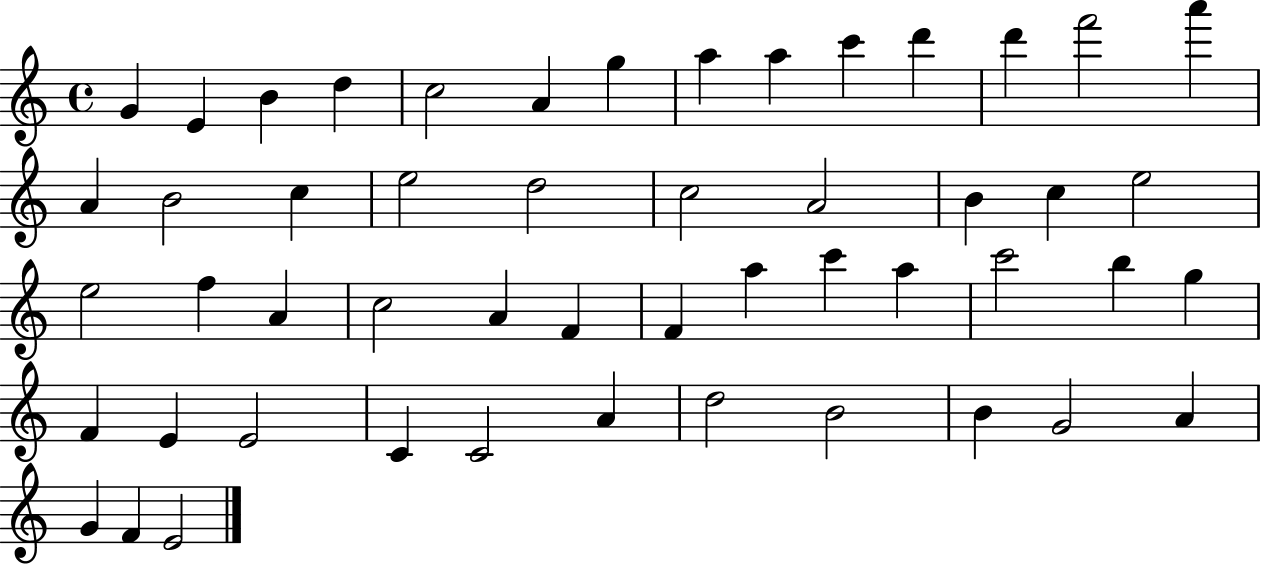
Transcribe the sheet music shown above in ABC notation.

X:1
T:
M:C
L:1/8
K:C
G2 E2 B2 d2 | c4 A2 g2 | a2 a2 c'2 d'2 | d'2 f'4 a'2 |
A2 B4 c2 | e4 d4 | c4 A4 | B2 c2 e4 |
e4 f2 A2 | c4 A2 F2 | F2 a2 c'2 a2 | c'4 b2 g2 |
F2 E2 E4 | C2 C4 A2 | d4 B4 | B2 G4 A2 |
G2 F2 E4 |]